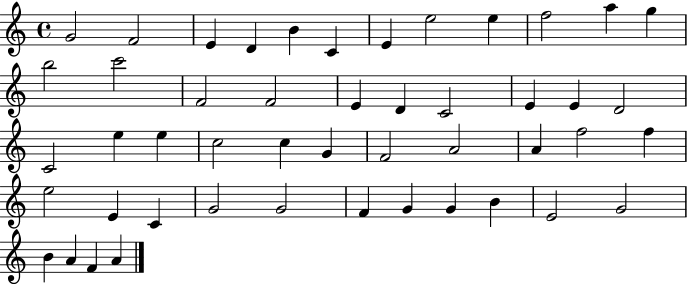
G4/h F4/h E4/q D4/q B4/q C4/q E4/q E5/h E5/q F5/h A5/q G5/q B5/h C6/h F4/h F4/h E4/q D4/q C4/h E4/q E4/q D4/h C4/h E5/q E5/q C5/h C5/q G4/q F4/h A4/h A4/q F5/h F5/q E5/h E4/q C4/q G4/h G4/h F4/q G4/q G4/q B4/q E4/h G4/h B4/q A4/q F4/q A4/q